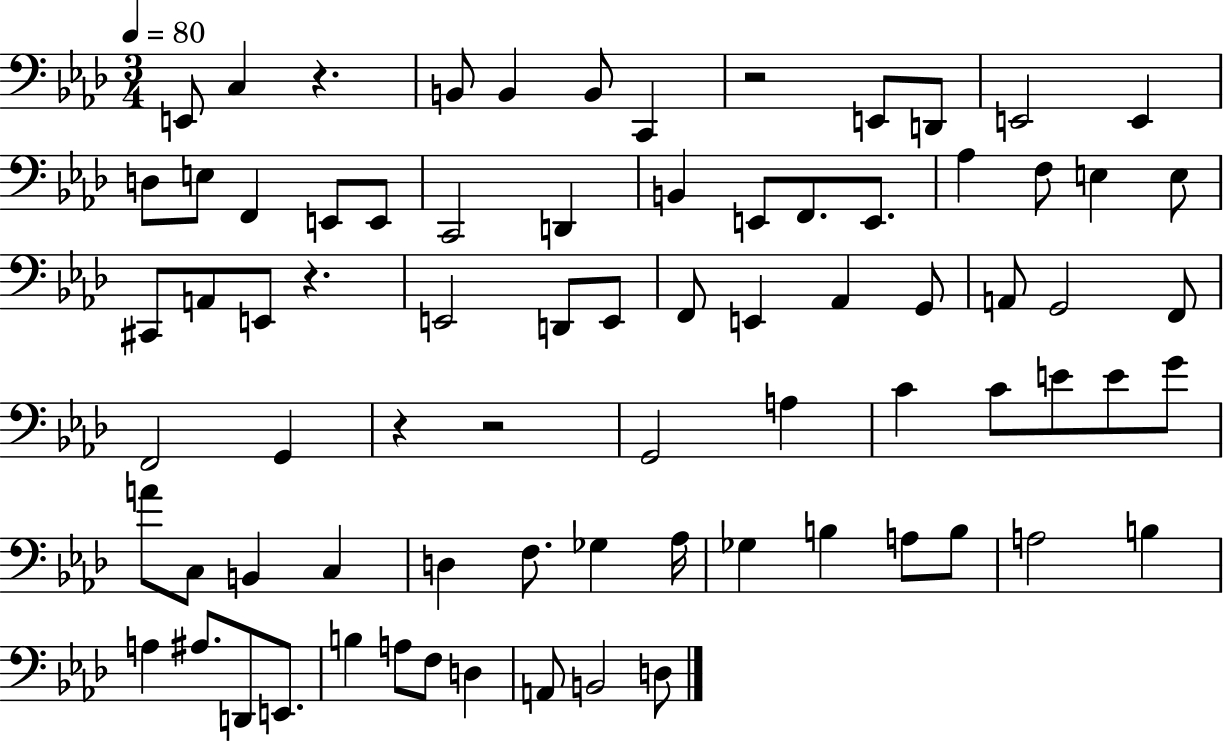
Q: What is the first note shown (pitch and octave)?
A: E2